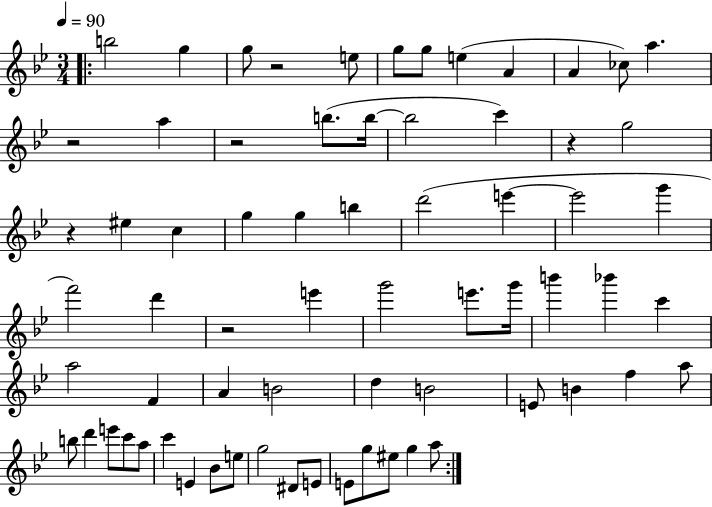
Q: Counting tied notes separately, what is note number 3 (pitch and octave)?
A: G5